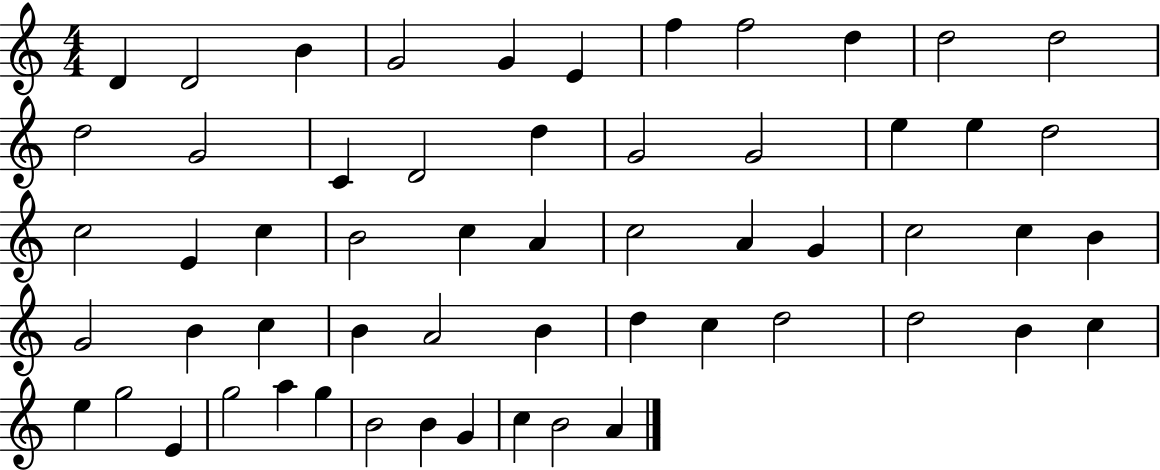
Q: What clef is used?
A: treble